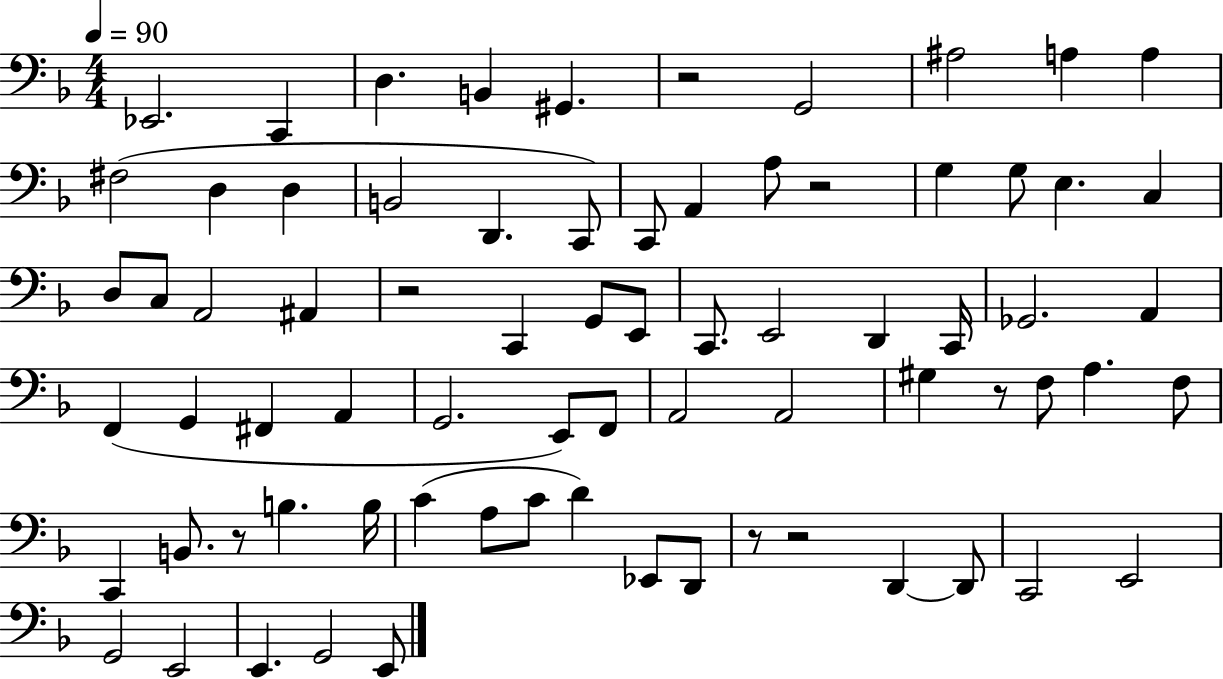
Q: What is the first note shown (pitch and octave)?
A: Eb2